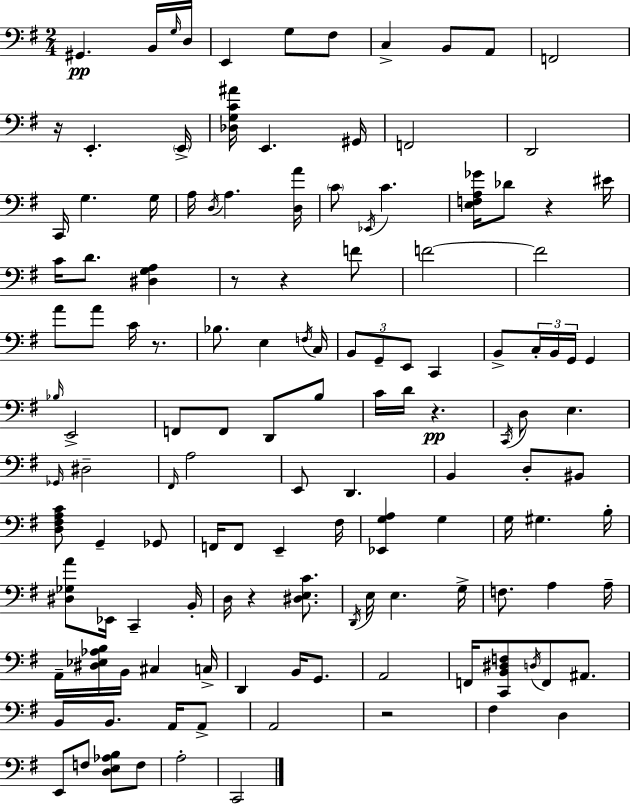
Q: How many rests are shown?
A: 8